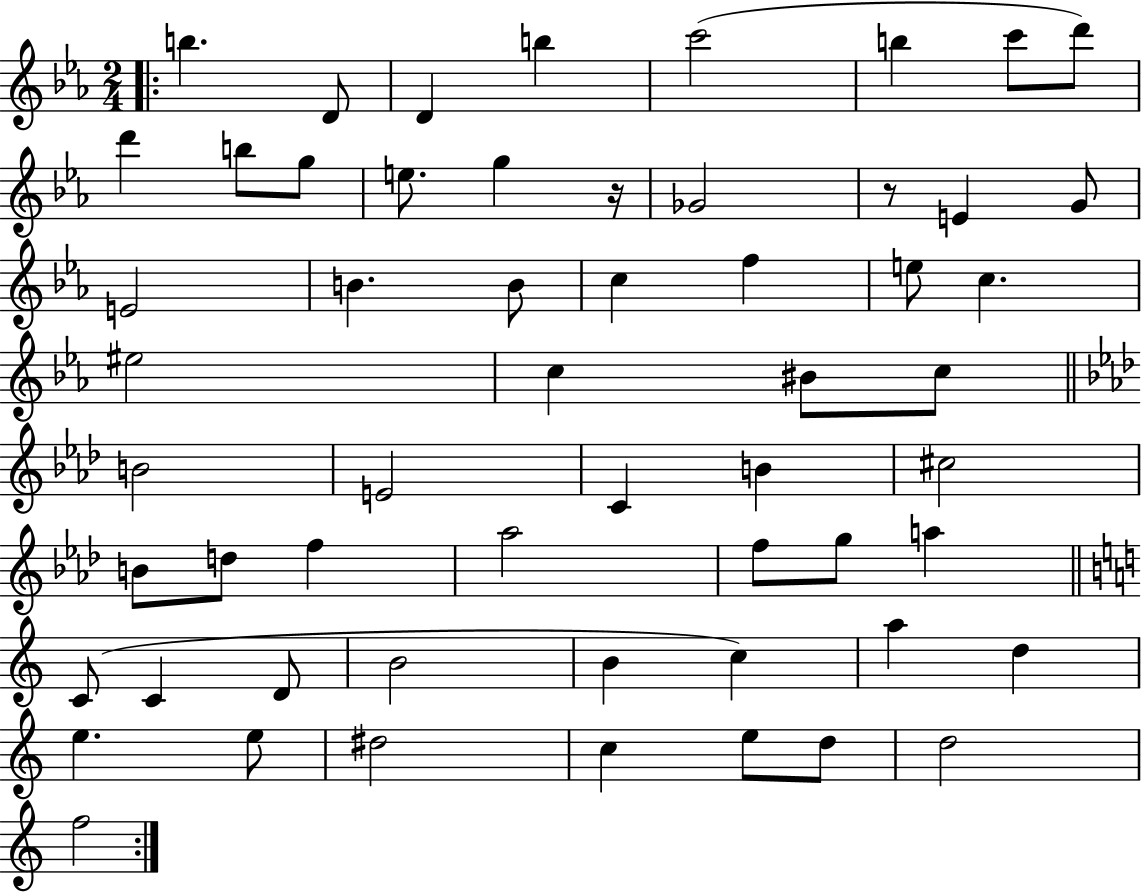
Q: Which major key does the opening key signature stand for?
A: Eb major